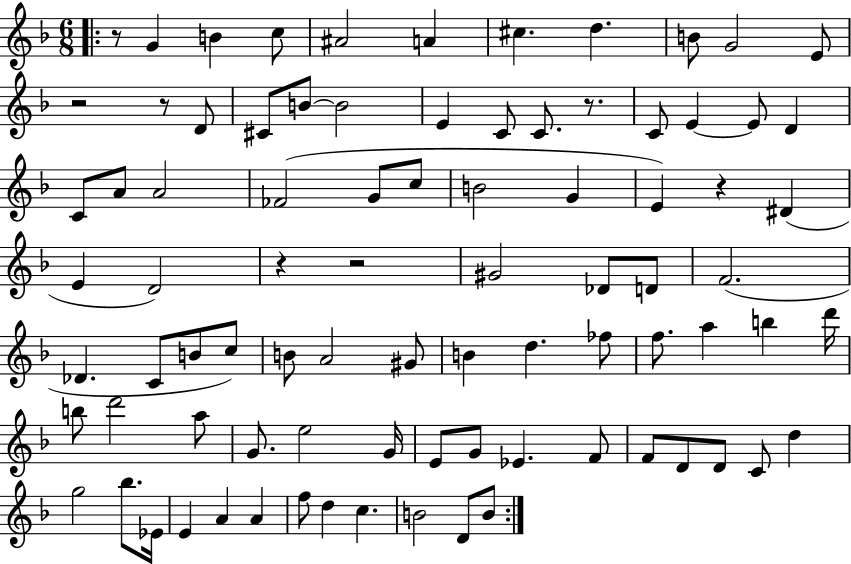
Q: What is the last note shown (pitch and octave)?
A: B4